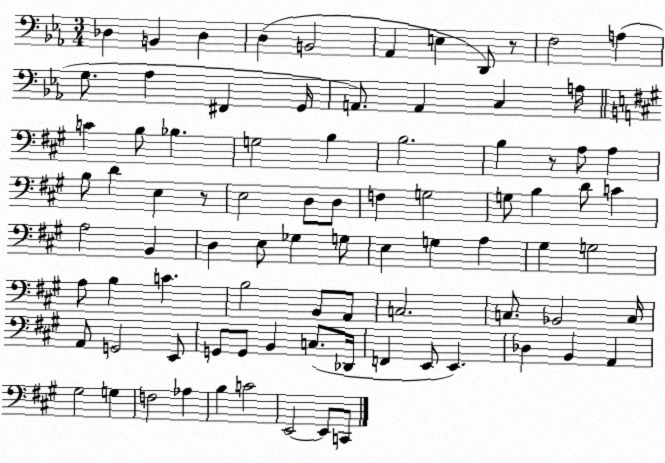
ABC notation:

X:1
T:
M:3/4
L:1/8
K:Eb clef=bass
_D,2 =B,,2 _D,2 | (D,2 =B,,4 | A,,2 =E,2 D,,) z | F,4 (=A,2 |
G,3/2 A,2 ^F,,2 G,,/2 | =A,,3/2) =A,,2 C,2 =A,/2 ||
K:A clef=bass
=C2 B, _B,3 | =G,4 B,2 | B,6 | B,2 z A, A,2 |
B, D2 E,2 z | E,4 D, D, | =F,2 =G,4 | =G, B,2 D =C2 |
A,4 B,,2 | D,2 E, _G,2 =G, | E,2 =G,2 A,2 | G,2 =G,4 |
A, B,2 =C3 | B,4 B,, A,, | =C,6 | =C,3/2 _B,,4 =C,/2 |
A,, =G,,4 E,, | =G,, =G,, B,,2 (=C,3/2 _D,,/2 | =F,,2 E,, E,,3) | _D,2 B,,2 A,,2 |
G,4 =G,2 | =F,4 _A,2 | B,2 =C4 | E,,4- E,, =C,, |]